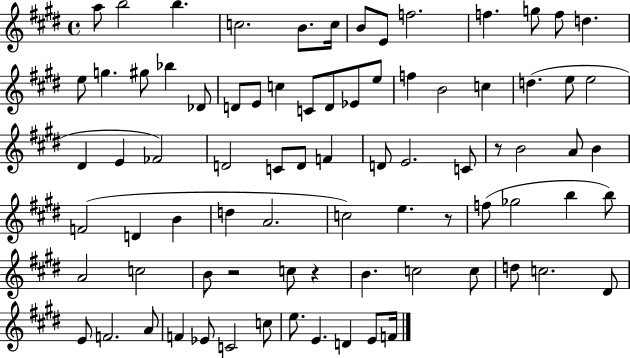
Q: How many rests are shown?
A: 4